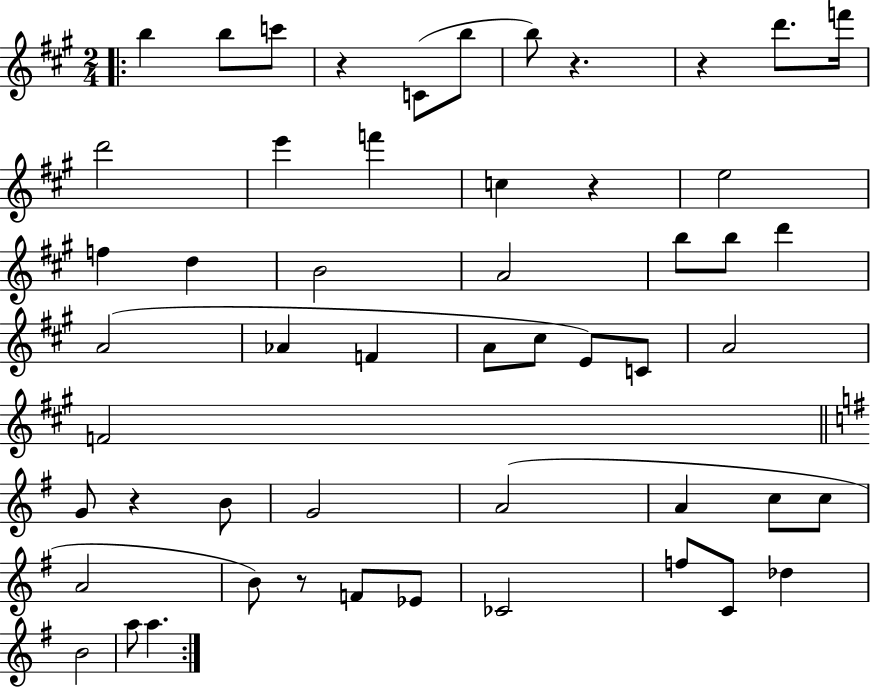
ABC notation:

X:1
T:
M:2/4
L:1/8
K:A
|: b2 b =c' | z2 (=C b | b) z3 | z2 d'3/2 =f'/2 |
d'4 | e'2 =f'2 | =c2 z2 | e4 |
=f2 d2 | B4 | A4 | b b d'2 |
(A4 | _A2 =F2 | A c E) =C | A4 |
=F4 ||
K:G
G z2 B | G4 | (A4 | A2 c c |
A4 | B) z =F _E | _C4 | =f C _d2 |
B4 | a a3 :|